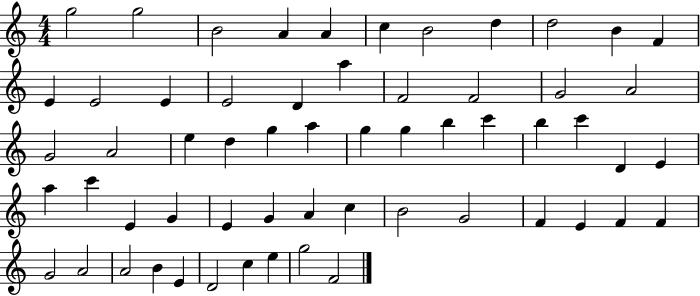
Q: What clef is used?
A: treble